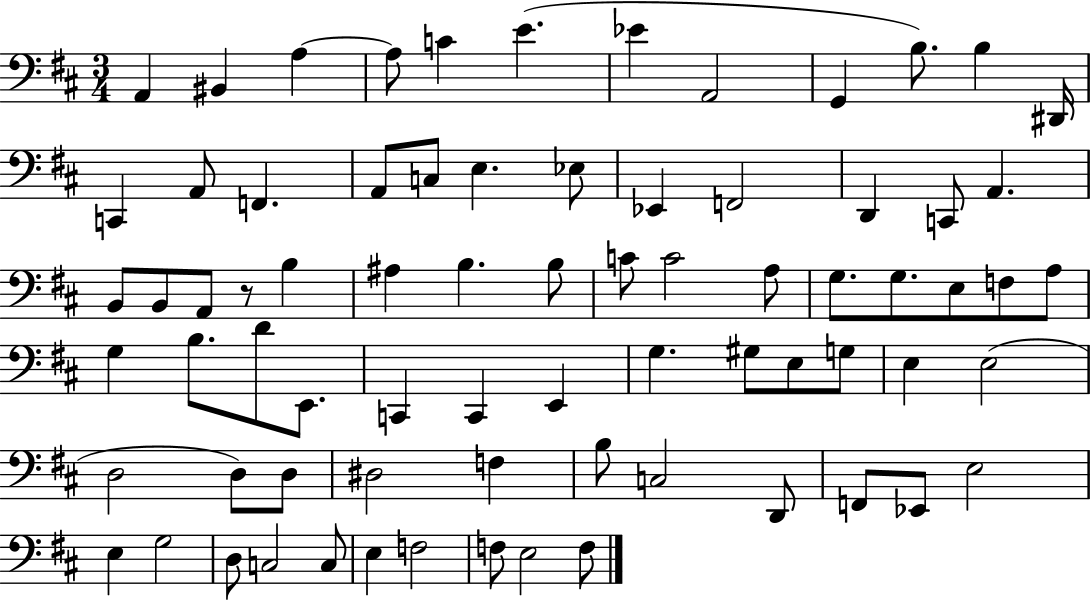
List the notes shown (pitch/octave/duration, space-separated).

A2/q B#2/q A3/q A3/e C4/q E4/q. Eb4/q A2/h G2/q B3/e. B3/q D#2/s C2/q A2/e F2/q. A2/e C3/e E3/q. Eb3/e Eb2/q F2/h D2/q C2/e A2/q. B2/e B2/e A2/e R/e B3/q A#3/q B3/q. B3/e C4/e C4/h A3/e G3/e. G3/e. E3/e F3/e A3/e G3/q B3/e. D4/e E2/e. C2/q C2/q E2/q G3/q. G#3/e E3/e G3/e E3/q E3/h D3/h D3/e D3/e D#3/h F3/q B3/e C3/h D2/e F2/e Eb2/e E3/h E3/q G3/h D3/e C3/h C3/e E3/q F3/h F3/e E3/h F3/e